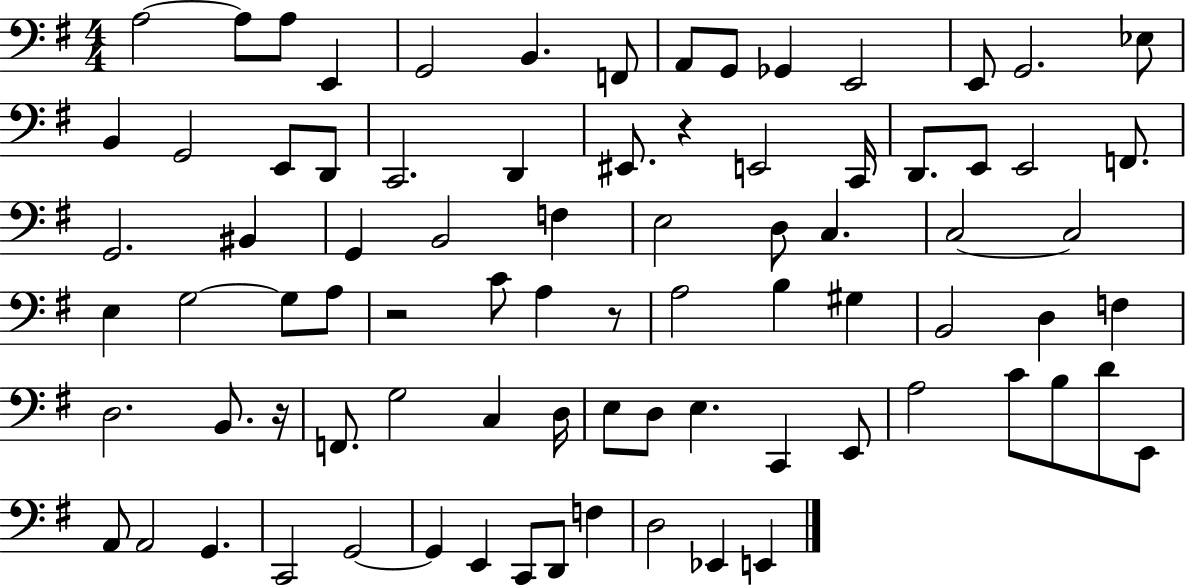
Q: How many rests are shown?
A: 4